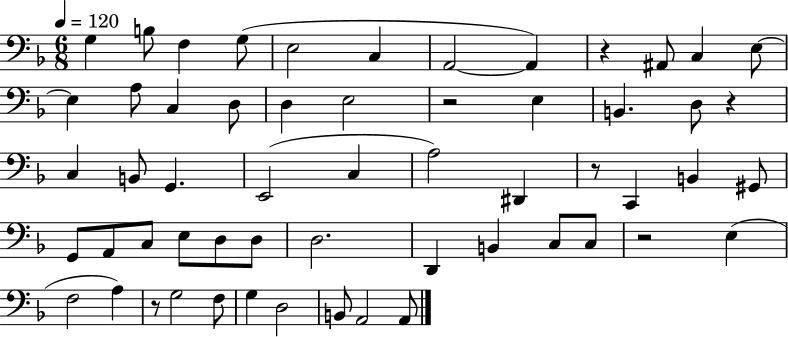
G3/q B3/e F3/q G3/e E3/h C3/q A2/h A2/q R/q A#2/e C3/q E3/e E3/q A3/e C3/q D3/e D3/q E3/h R/h E3/q B2/q. D3/e R/q C3/q B2/e G2/q. E2/h C3/q A3/h D#2/q R/e C2/q B2/q G#2/e G2/e A2/e C3/e E3/e D3/e D3/e D3/h. D2/q B2/q C3/e C3/e R/h E3/q F3/h A3/q R/e G3/h F3/e G3/q D3/h B2/e A2/h A2/e